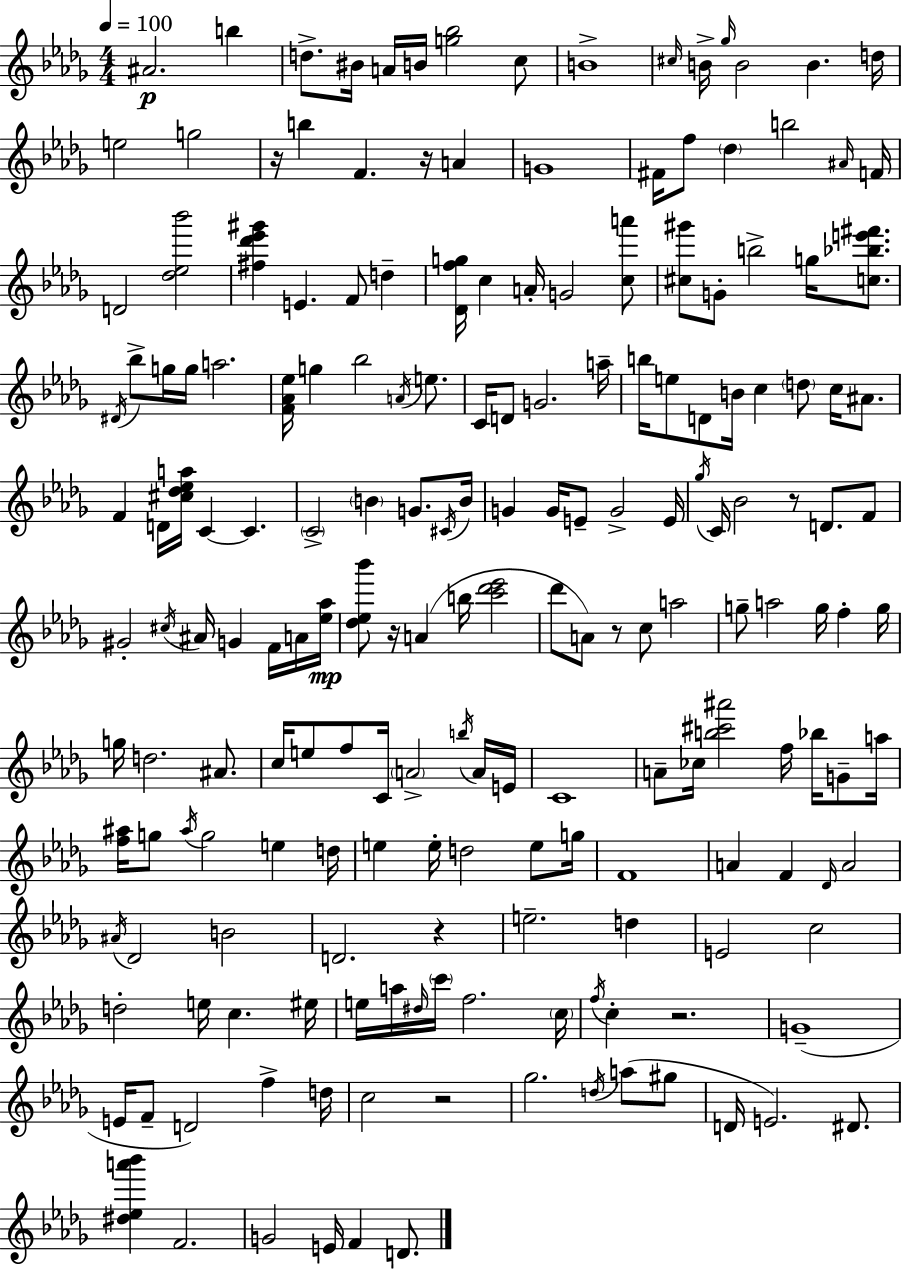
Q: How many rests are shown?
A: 8